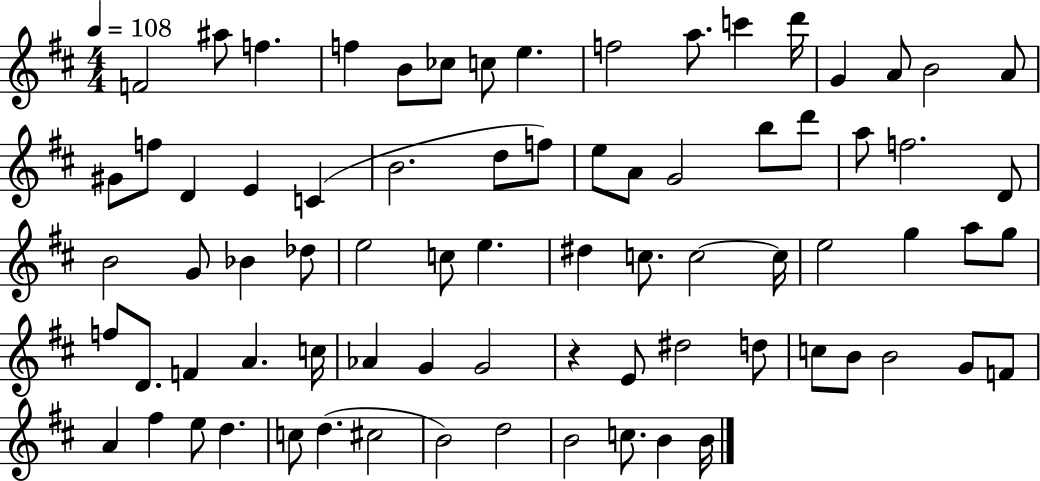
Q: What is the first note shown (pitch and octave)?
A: F4